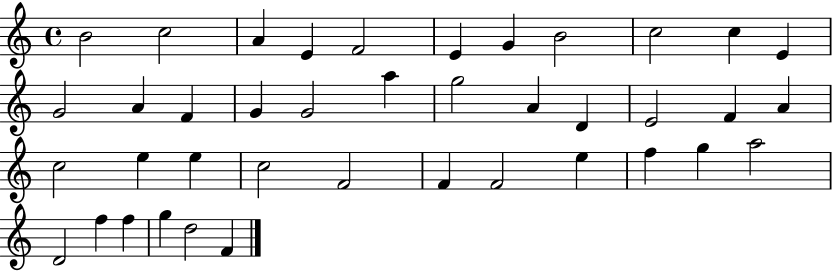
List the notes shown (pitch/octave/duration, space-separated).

B4/h C5/h A4/q E4/q F4/h E4/q G4/q B4/h C5/h C5/q E4/q G4/h A4/q F4/q G4/q G4/h A5/q G5/h A4/q D4/q E4/h F4/q A4/q C5/h E5/q E5/q C5/h F4/h F4/q F4/h E5/q F5/q G5/q A5/h D4/h F5/q F5/q G5/q D5/h F4/q